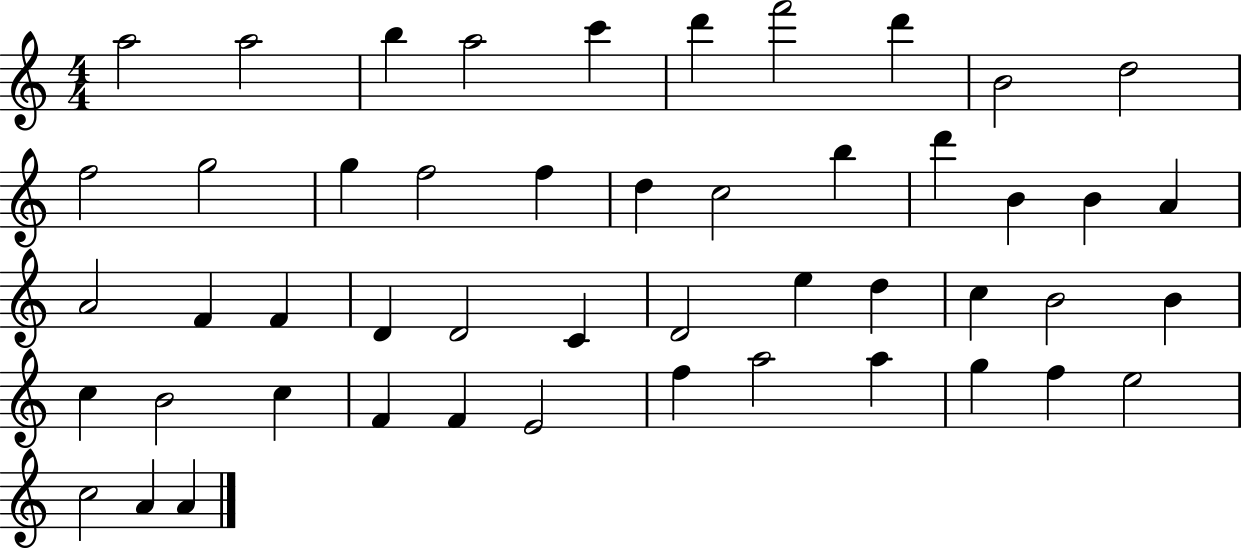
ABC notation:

X:1
T:
M:4/4
L:1/8
K:C
a4 a4 | b2 a4 c'2 | d'2 f'4 d'2 | B4 d4 |
f4 g4 | g2 f4 f2 | d2 c4 b2 | d'2 B2 B2 A2 |
A4 F2 F2 | D2 D4 C2 | D4 e2 d2 | c2 B4 B2 |
c2 B4 c2 | F2 F2 E4 | f2 a4 a2 | g2 f2 e4 |
c4 A2 A2 |]